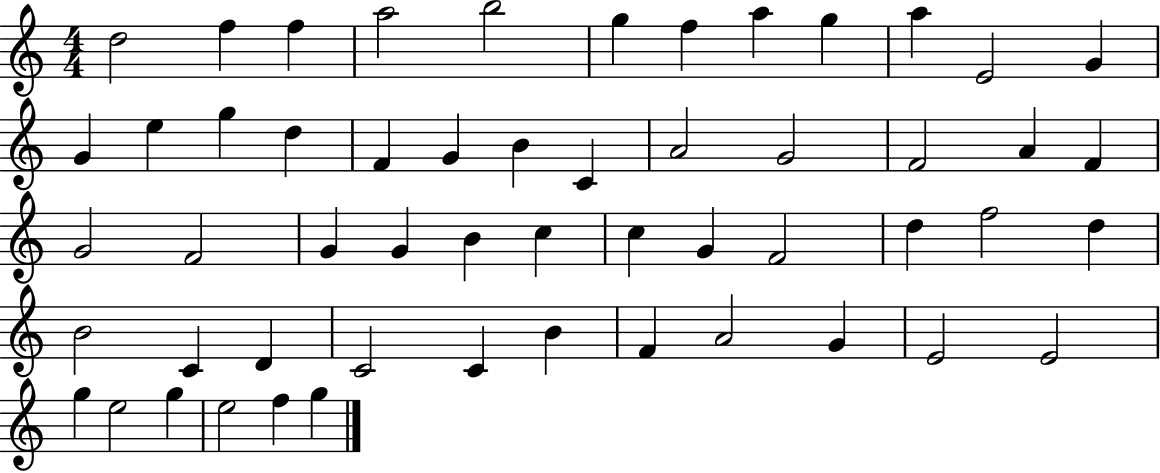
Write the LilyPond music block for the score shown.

{
  \clef treble
  \numericTimeSignature
  \time 4/4
  \key c \major
  d''2 f''4 f''4 | a''2 b''2 | g''4 f''4 a''4 g''4 | a''4 e'2 g'4 | \break g'4 e''4 g''4 d''4 | f'4 g'4 b'4 c'4 | a'2 g'2 | f'2 a'4 f'4 | \break g'2 f'2 | g'4 g'4 b'4 c''4 | c''4 g'4 f'2 | d''4 f''2 d''4 | \break b'2 c'4 d'4 | c'2 c'4 b'4 | f'4 a'2 g'4 | e'2 e'2 | \break g''4 e''2 g''4 | e''2 f''4 g''4 | \bar "|."
}